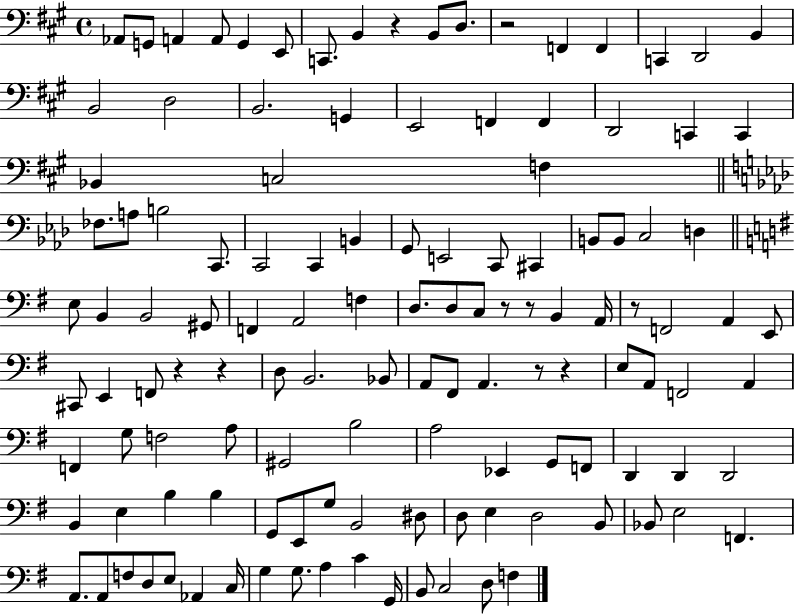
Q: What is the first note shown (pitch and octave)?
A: Ab2